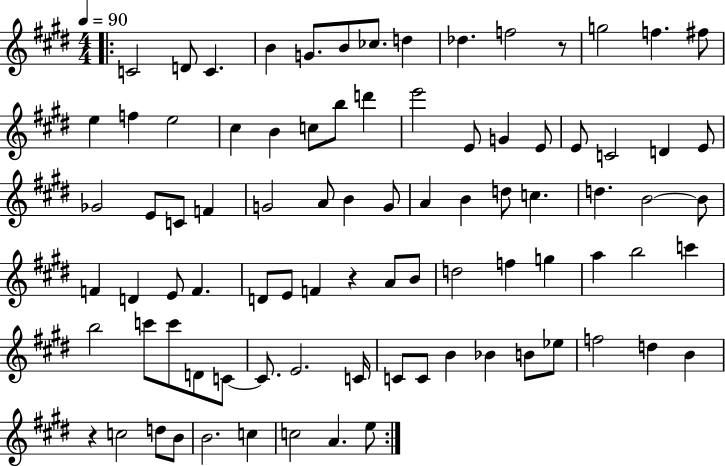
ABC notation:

X:1
T:
M:4/4
L:1/8
Q:1/4=90
K:E
|: =C4 =D =C3 | B2 =G3/2 B _c3/2 =d2 | _d3 =f4 z | =g4 =f3 ^f |
e2 =f2 e4 | c2 B2 =c b =d'2 | e'4 E =G2 E | E =C4 =D2 E |
_G4 E =C =F2 | =G4 A B2 =G | A2 B2 =d =c3 | =d3 B4- B |
=F2 =D2 E =F3 | =D E =F2 z2 A B | =d4 =f2 =g2 | a2 b4 =c'2 |
b4 =c' =c' =D =C- | =C3/2 E6 =C/2 | =C =C B2 _B2 =B _e | =f4 =d2 B2 |
z2 =c4 =d B | B6 =c2 | =c4 A3 e :|